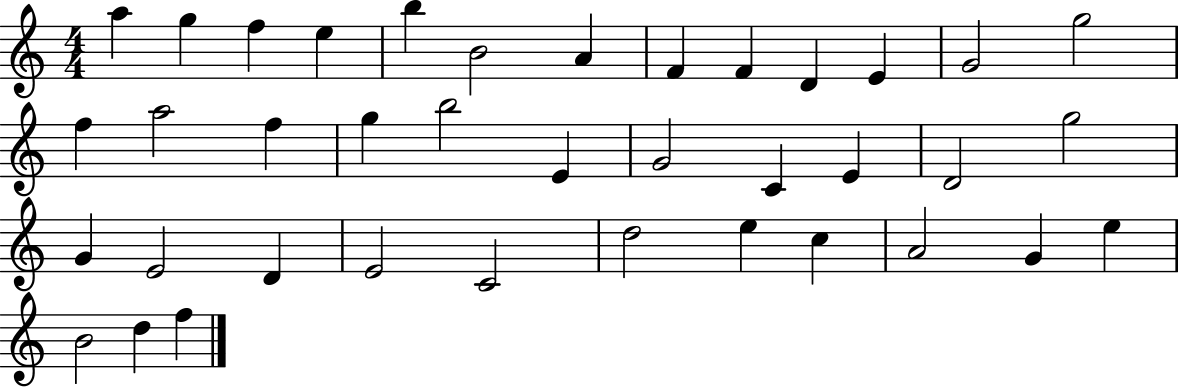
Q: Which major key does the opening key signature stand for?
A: C major